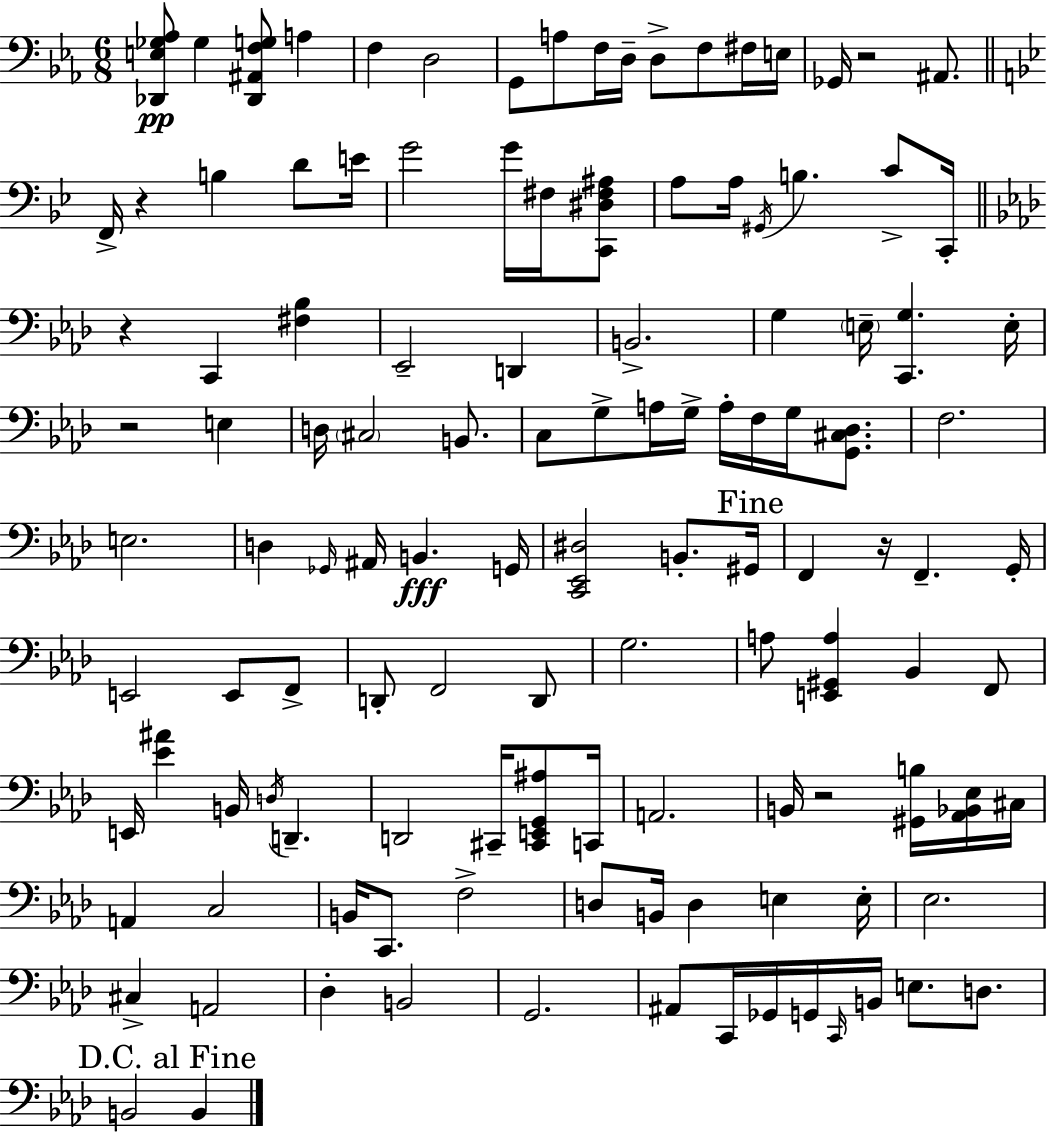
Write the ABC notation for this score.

X:1
T:
M:6/8
L:1/8
K:Eb clef=bass
!pp![_D,,=E,_G,A,] _G,2 [_D,,^A,,F,=G,] =A,2 | F,2 D,4 | G,, =A, F,/2 !tenuto!D,/2 !accent!D, F, ^F,/2 =E,/2 | _G,,/2 z4 ^A,,3/2 ||
K:Gm clef=bass
!accent!F,,/2 z2 =B,2 D =E/2 | G4 G/2 ^F,/2 [C,,^D,^F,^A,] | A, A,/2 {/^G,,/2} =B,3 !accent!C .C,,/2 ||
K:Fm clef=bass
z2 C,,2 [^F,B,]2 | !tenuto!E,,4 =D,,2 | !accent!=B,,6 | G,2 !tenuto!=E,/2 [C,,G,]3 .=E,/2 |
z4 =E,2 | =D,/2 ^C,4 =B,,3/2 | C, !accent!G, =A,/2 !accent!G,/2 .=A,/2 F,/2 G,/2 [G,,^C,D,]3/2 | F,6 |
=E,6 | =D,2 {_G,,/2} ^A,,/2 !fff!=B,,3 =G,,/2 | [C,,E,,^D,]4 .=B,,3/2 ^G,,/2 "^Fine"| F,,2 z/2 !tenuto!F,,3 .G,,/2 |
=E,,4 =E,, !accent!F,, | .=D,, F,,4 =D,, | G,6 | =A, [=E,,^G,,=A,]2 B,,2 F,, |
=E,,/2 [_E^A]2 =B,,/2 {/=D,/2} !tenuto!=D,,3 | =D,,4 !tenuto!^C,,/2 [^C,,=E,,G,,^A,] =C,,/2 | =A,,6 | =B,,/2 z4 [^G,,=B,]/2 [A,,_B,,E,]/2 ^C,/2 |
=A,,2 C,4 | =B,,/2 C,,3/2 !accent!F,4 | =D, =B,,/2 =D,2 =E,2 .=E,/2 | E,6 |
!accent!^C,2 =A,,4 | .D,2 =B,,4 | G,,6 | ^A,, C,,/2 _G,,/2 =G,,/2 {C,,/2} =B,,/2 =E,3/2 =D,3/2 |
=B,,4 =B,,2 "^D.C. al Fine"|]